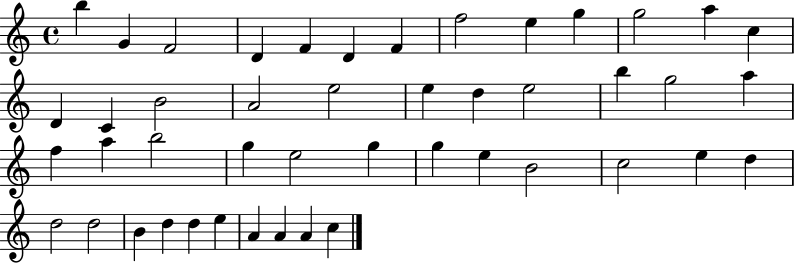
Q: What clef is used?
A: treble